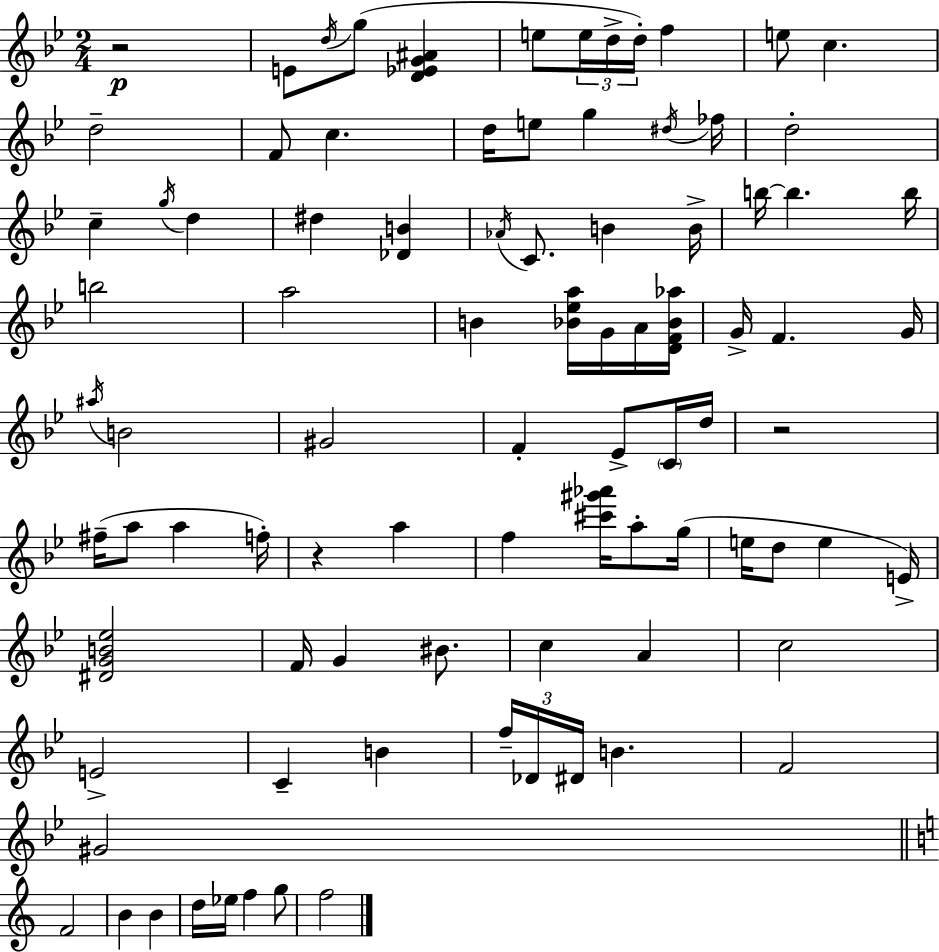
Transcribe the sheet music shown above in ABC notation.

X:1
T:
M:2/4
L:1/8
K:Bb
!p!z4 | =E {/d/2} (g [D_EG^A]2 | =e (3=e/2 !accent!d/2 .d/2) f2 | =e c3 |
!tenuto!d4 | F c3 | d/2 =e g2 {/^d/2} _f/2 | .d4 |
!tenuto!c2 {/g/2} d2 | ^d2 [_D=B]2 | {/_A/2} C3/2 =B2 !accent!=B/2 | =b/2- =b3 =b/2 |
=b4 | a4 | =B2 [_Bea]/2 G/2 A/2 [DF_B_a]/2 | !accent!G/2 F3 G/2 |
{/^a/2} =B4 | ^G4 | .F2 !accent!E C/2 d/2 | z4 |
(!tenuto!^f/2 a a2 .=f/2) | z2 a2 | f2 [^c'^g'_a']/2 .=a (=g/2 | =e/2 d =e2 !accent!=E/2) |
[^DG=Be]4 | F/2 G2 ^B3/2 | c2 A2 | c4 |
!accent!=E4 | !tenuto!C2 =B2 | (3!tenuto!f/2 _D/2 ^D/2 =B3 | F4 |
^G4 ||
K:C
F4 | B2 B2 | d/2 _e/2 f2 g | f4 |]